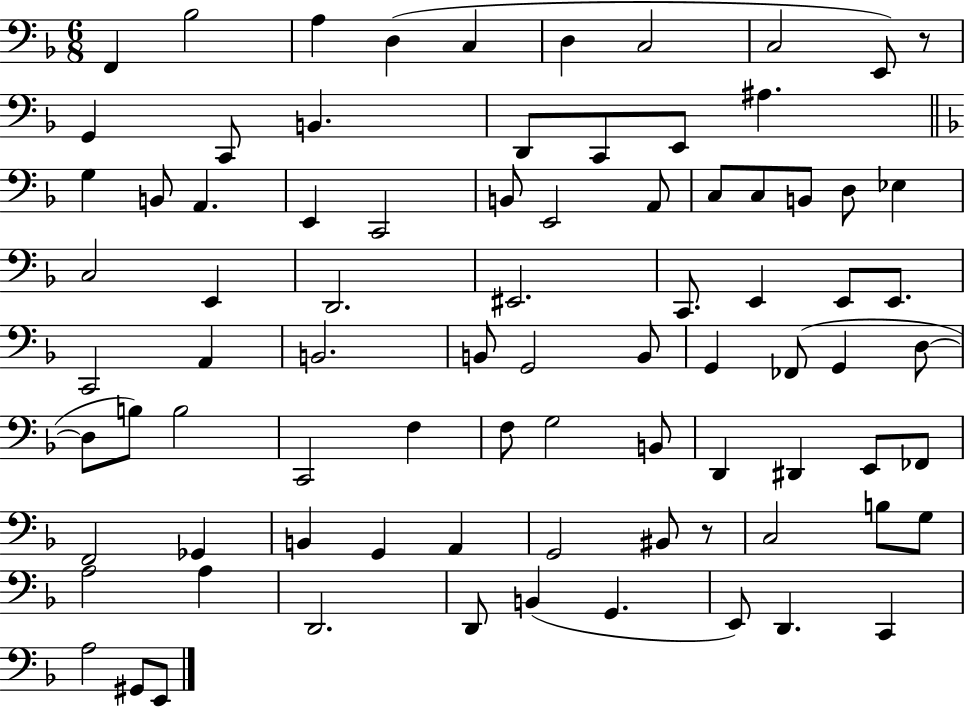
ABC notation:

X:1
T:
M:6/8
L:1/8
K:F clef=bass
F,,2 B,4 | A,2 (D,2 C,2 | D,2 C,4 | C,4 E,,) z |
G,,2 C,, =B,,3 | D,, C,, E,, ^A,3 ||
K:Dm clef=bass
G,2 =B,, A,,3 | E,,2 C,,4 | =B,, E,,4 A,, | C, C, =B,, D, _E,2 |
C,4 E,,2 | D,,6 | ^E,,6 | C,,3/2 E,,2 E,, E,,3/2 |
C,,4 A,,2 | =B,,6 | =B,, G,,4 =B,, | G,,2 (_F,, G,,2 D,- |
D, =B,) =B,4 | C,,4 F,2 | F, G,4 =B,, | D,,2 ^D,,2 E,, _F,, |
F,,4 _G,,2 | =B,,2 G,,2 A,,2 | G,,4 ^B,, z | C,4 =B, G, |
A,4 A,2 | D,,6 | D,, (=B,,2 G,,3 | E,,) D,,3 C,,2 |
A,4 ^G,, E,, |]